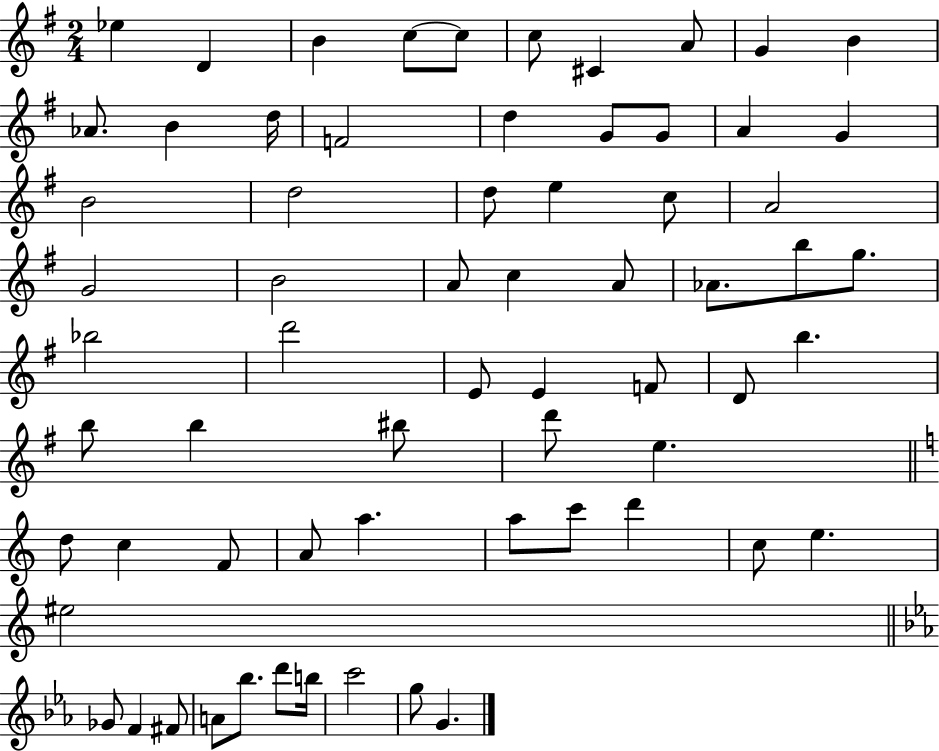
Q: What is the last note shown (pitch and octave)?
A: G4